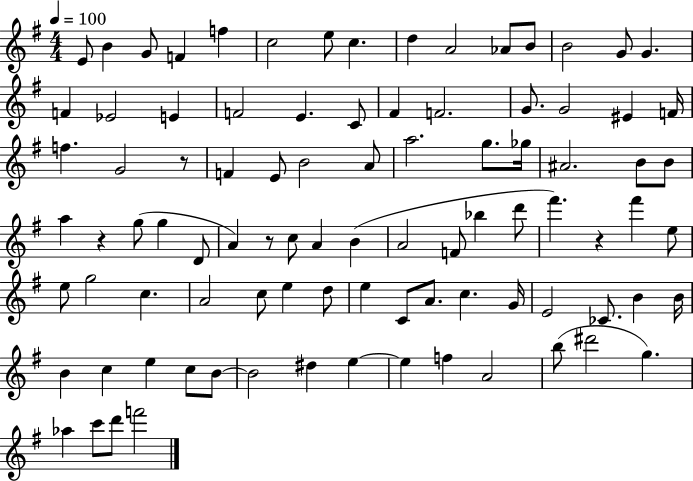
E4/e B4/q G4/e F4/q F5/q C5/h E5/e C5/q. D5/q A4/h Ab4/e B4/e B4/h G4/e G4/q. F4/q Eb4/h E4/q F4/h E4/q. C4/e F#4/q F4/h. G4/e. G4/h E#4/q F4/s F5/q. G4/h R/e F4/q E4/e B4/h A4/e A5/h. G5/e. Gb5/s A#4/h. B4/e B4/e A5/q R/q G5/e G5/q D4/e A4/q R/e C5/e A4/q B4/q A4/h F4/e Bb5/q D6/e F#6/q. R/q F#6/q E5/e E5/e G5/h C5/q. A4/h C5/e E5/q D5/e E5/q C4/e A4/e. C5/q. G4/s E4/h Cb4/e. B4/q B4/s B4/q C5/q E5/q C5/e B4/e B4/h D#5/q E5/q E5/q F5/q A4/h B5/e D#6/h G5/q. Ab5/q C6/e D6/e F6/h